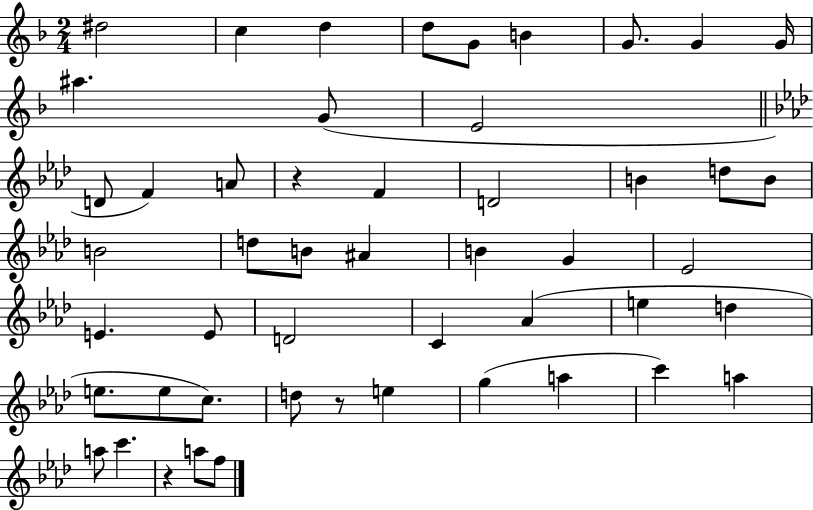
{
  \clef treble
  \numericTimeSignature
  \time 2/4
  \key f \major
  dis''2 | c''4 d''4 | d''8 g'8 b'4 | g'8. g'4 g'16 | \break ais''4. g'8( | e'2 | \bar "||" \break \key f \minor d'8 f'4) a'8 | r4 f'4 | d'2 | b'4 d''8 b'8 | \break b'2 | d''8 b'8 ais'4 | b'4 g'4 | ees'2 | \break e'4. e'8 | d'2 | c'4 aes'4( | e''4 d''4 | \break e''8. e''8 c''8.) | d''8 r8 e''4 | g''4( a''4 | c'''4) a''4 | \break a''8 c'''4. | r4 a''8 f''8 | \bar "|."
}